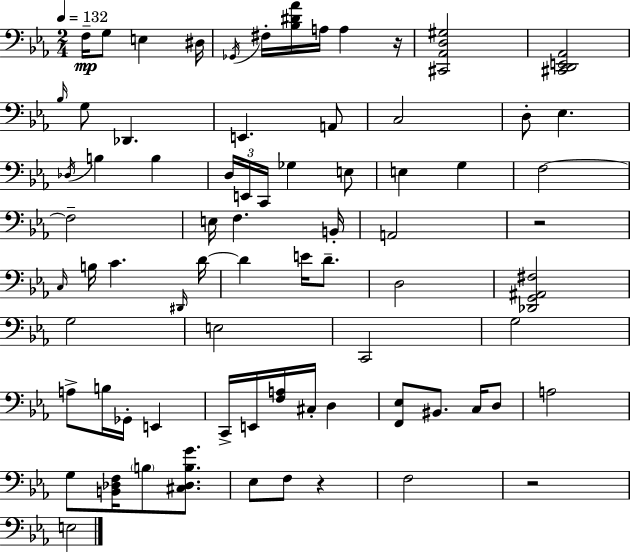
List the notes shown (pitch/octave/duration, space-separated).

F3/s G3/e E3/q D#3/s {Gb2/s} F#3/s [Bb3,D#4,Ab4]/s A3/s A3/q R/s [C#2,Ab2,D3,G#3]/h [C#2,D2,E2,Ab2]/h {Bb3/s} G3/e Db2/q. E2/q. A2/e C3/h D3/e Eb3/q. {Db3/s} B3/q B3/q 3(D3/s E2/s C2/s) Gb3/q E3/e E3/q G3/q F3/h F3/h E3/s F3/q. B2/s A2/h R/h {C3/s} B3/s C4/q. {D#2/s} D4/s D4/q E4/s D4/e. D3/h [Db2,G2,A#2,F#3]/h G3/h E3/h C2/h G3/h A3/e B3/s Gb2/s E2/q C2/s E2/s [F3,A3]/s C#3/s D3/q [F2,Eb3]/e B#2/e. C3/s D3/e A3/h G3/e [B2,Db3,F3]/s B3/e [C#3,Db3,B3,G4]/e. Eb3/e F3/e R/q F3/h R/h E3/h